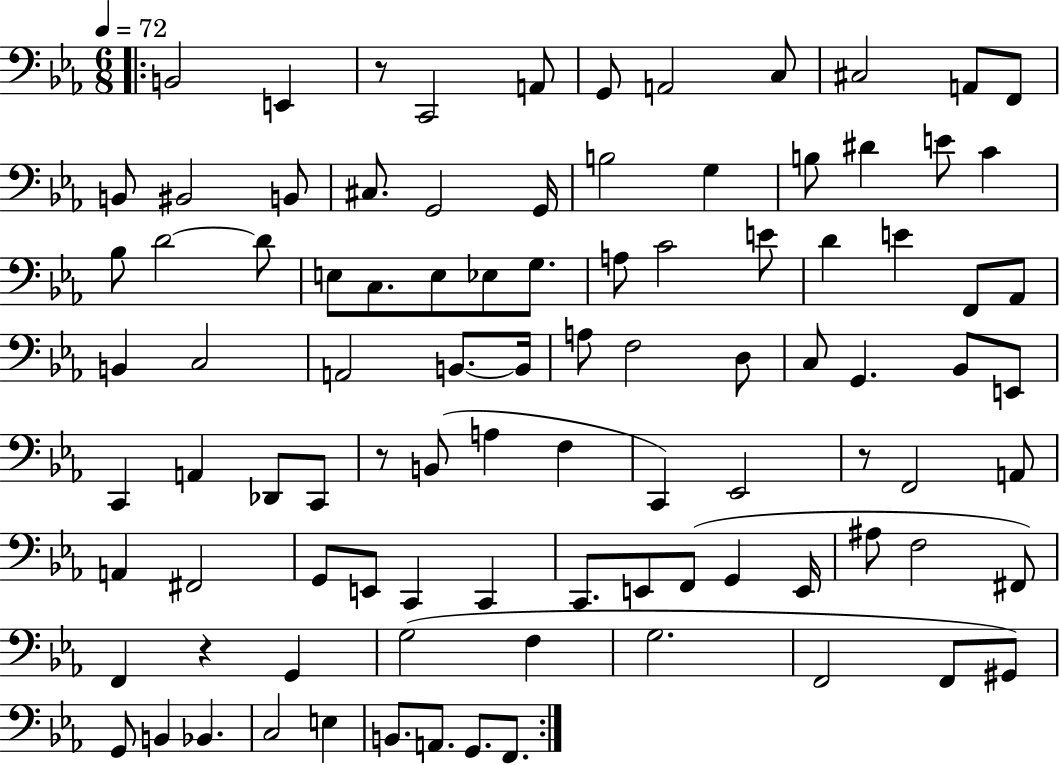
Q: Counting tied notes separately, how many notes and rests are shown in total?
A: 95